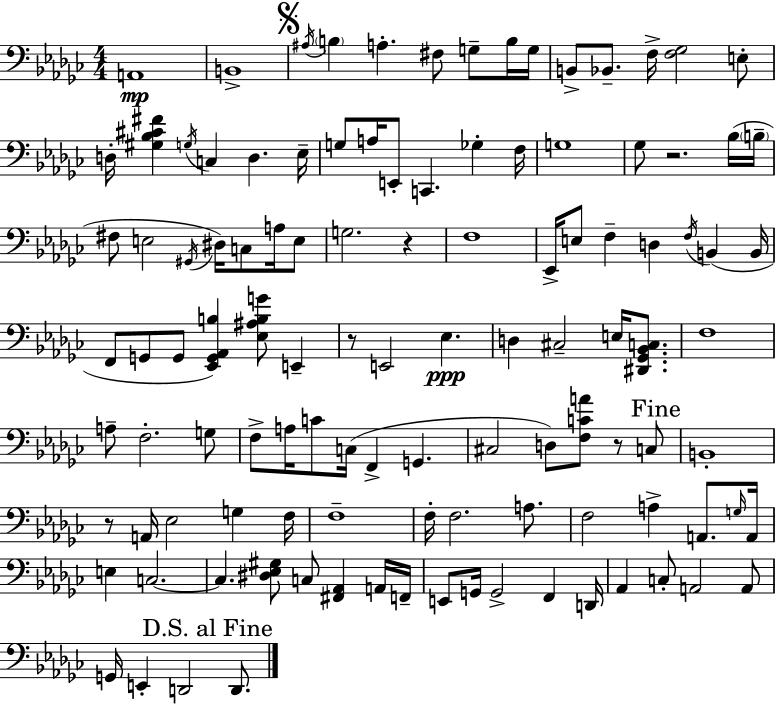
A2/w B2/w {A#3/s} B3/q A3/q. F#3/e G3/e B3/s G3/s B2/e Bb2/e. F3/s [F3,Gb3]/h E3/e D3/s [G#3,Bb3,C#4,F#4]/q {G3/s} C3/q D3/q. Eb3/s G3/e A3/s E2/e C2/q. Gb3/q F3/s G3/w Gb3/e R/h. Bb3/s B3/s F#3/e E3/h {G#2/s} D#3/s C3/e A3/s E3/e G3/h. R/q F3/w Eb2/s E3/e F3/q D3/q {F3/s} B2/q B2/s F2/e G2/e G2/e [Eb2,G2,Ab2,B3]/q [Eb3,A#3,B3,G4]/e E2/q R/e E2/h Eb3/q. D3/q C#3/h E3/s [D#2,Gb2,Bb2,C3]/e. F3/w A3/e F3/h. G3/e F3/e A3/s C4/e C3/s F2/q G2/q. C#3/h D3/e [F3,C4,A4]/e R/e C3/e B2/w R/e A2/s Eb3/h G3/q F3/s F3/w F3/s F3/h. A3/e. F3/h A3/q A2/e. {G3/s} A2/s E3/q C3/h. C3/q. [D#3,Eb3,G#3]/e C3/e [F#2,Ab2]/q A2/s F2/s E2/e G2/s G2/h F2/q D2/s Ab2/q C3/e A2/h A2/e G2/s E2/q D2/h D2/e.